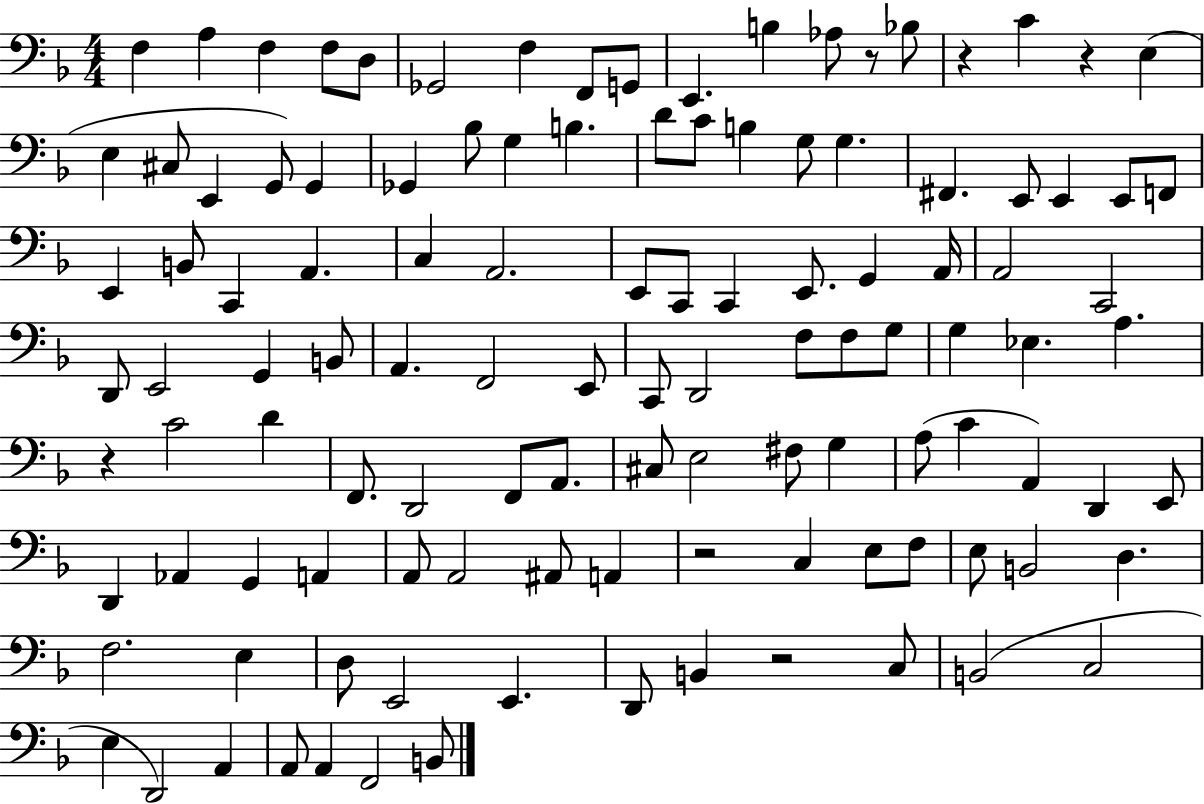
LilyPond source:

{
  \clef bass
  \numericTimeSignature
  \time 4/4
  \key f \major
  f4 a4 f4 f8 d8 | ges,2 f4 f,8 g,8 | e,4. b4 aes8 r8 bes8 | r4 c'4 r4 e4( | \break e4 cis8 e,4 g,8) g,4 | ges,4 bes8 g4 b4. | d'8 c'8 b4 g8 g4. | fis,4. e,8 e,4 e,8 f,8 | \break e,4 b,8 c,4 a,4. | c4 a,2. | e,8 c,8 c,4 e,8. g,4 a,16 | a,2 c,2 | \break d,8 e,2 g,4 b,8 | a,4. f,2 e,8 | c,8 d,2 f8 f8 g8 | g4 ees4. a4. | \break r4 c'2 d'4 | f,8. d,2 f,8 a,8. | cis8 e2 fis8 g4 | a8( c'4 a,4) d,4 e,8 | \break d,4 aes,4 g,4 a,4 | a,8 a,2 ais,8 a,4 | r2 c4 e8 f8 | e8 b,2 d4. | \break f2. e4 | d8 e,2 e,4. | d,8 b,4 r2 c8 | b,2( c2 | \break e4 d,2) a,4 | a,8 a,4 f,2 b,8 | \bar "|."
}